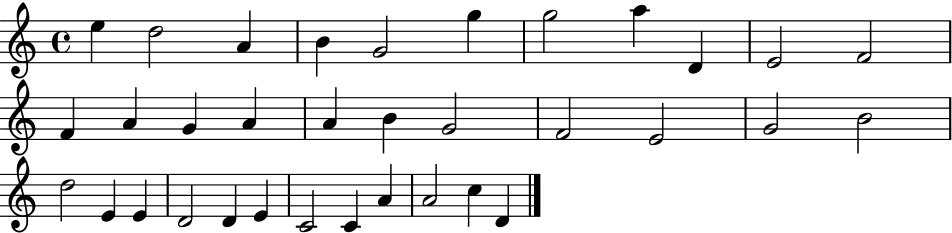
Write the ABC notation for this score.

X:1
T:
M:C
L:1/8
K:C
e2 d4 A2 | B2 G4 g2 | g4 a2 D2 | E4 F4 |
F2 A2 G2 A2 | A2 B2 G4 | F4 E4 | G4 B4 |
d4 E2 E2 | D4 D2 E2 | C4 C2 A2 | A4 c2 D2 |]